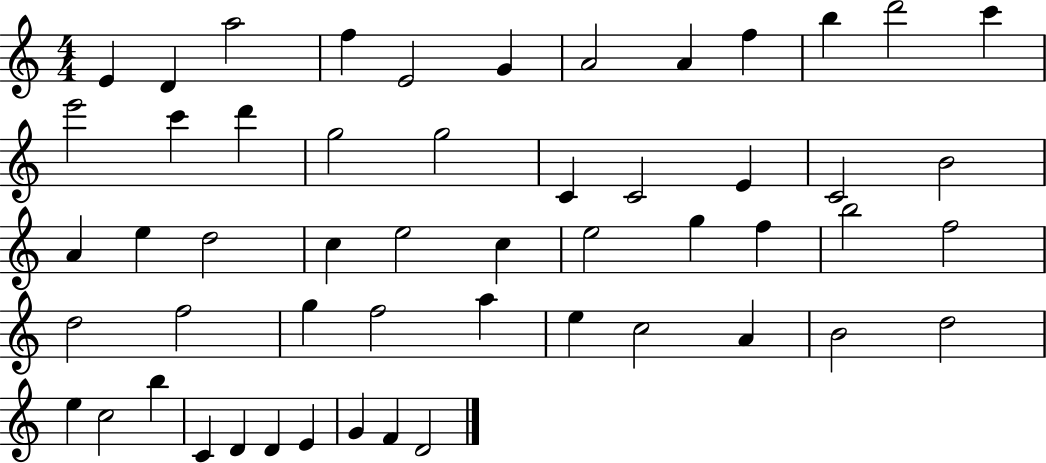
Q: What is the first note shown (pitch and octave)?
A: E4